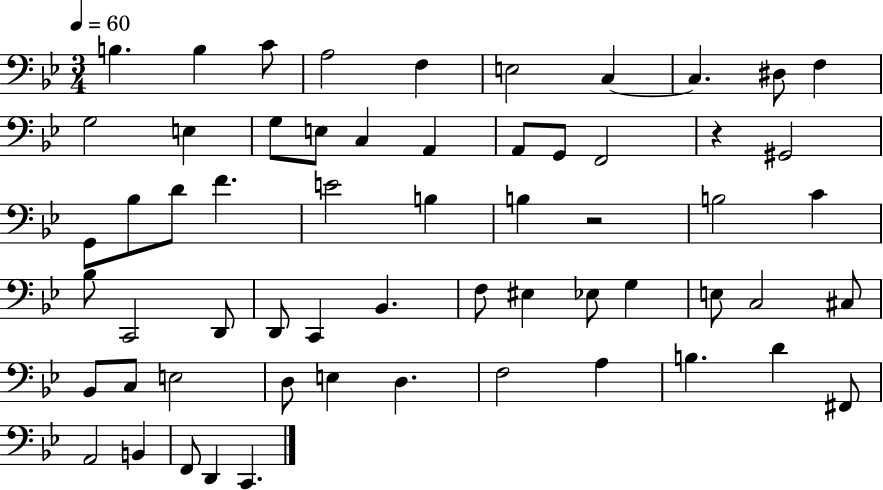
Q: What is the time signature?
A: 3/4